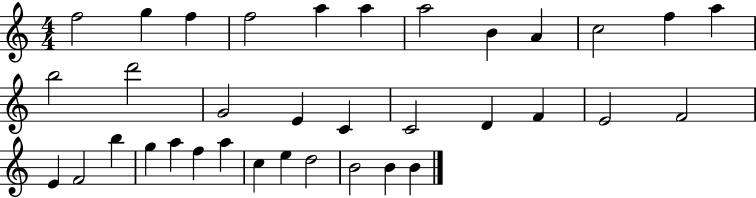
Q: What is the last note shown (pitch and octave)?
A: B4